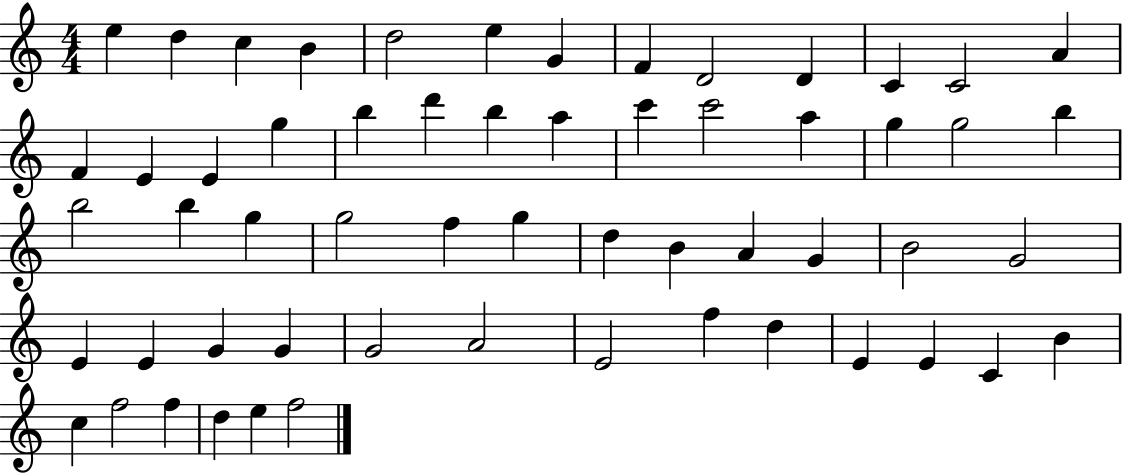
X:1
T:
M:4/4
L:1/8
K:C
e2 d2 c2 B2 | d4 e2 G2 | F2 D4 D2 | C2 C4 A2 |
F2 E2 E2 g2 | b2 d'2 b2 a2 | c'2 c'4 a2 | g2 g4 b2 |
b4 b2 g2 | g4 f2 g2 | d2 B2 A2 G2 | B4 G4 |
E2 E2 G2 G2 | G4 A4 | E4 f2 d2 | E2 E2 C2 B2 |
c2 f4 f2 | d2 e2 f4 |]